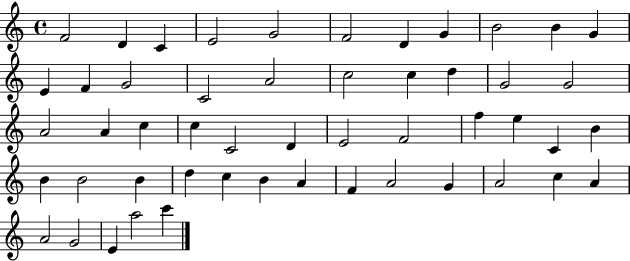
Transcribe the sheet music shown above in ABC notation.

X:1
T:
M:C
L:1/8
K:C
F4 D2 C2 | E4 G4 | F4 D2 G2 | B4 B2 G2 |
E2 F2 G4 | C4 A4 | c4 c2 d2 | G4 G4 |
A4 A2 c2 | c2 C4 D2 | E4 F4 | f2 e2 C2 B2 |
B2 B4 B2 | d2 c2 B2 A2 | F2 A4 G2 | A4 c2 A2 |
A4 G4 | E2 a4 c'2 |]